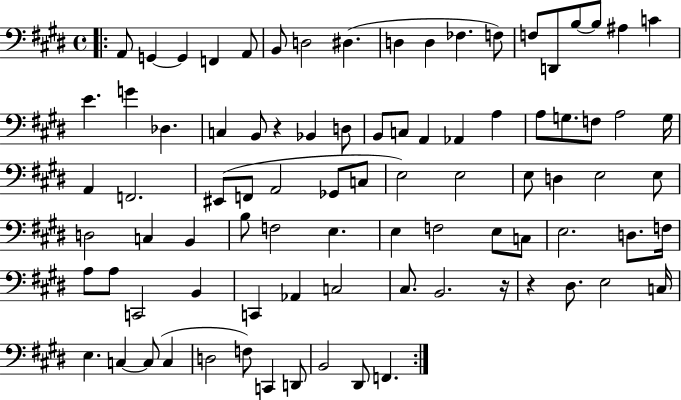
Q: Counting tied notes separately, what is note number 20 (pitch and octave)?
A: G4